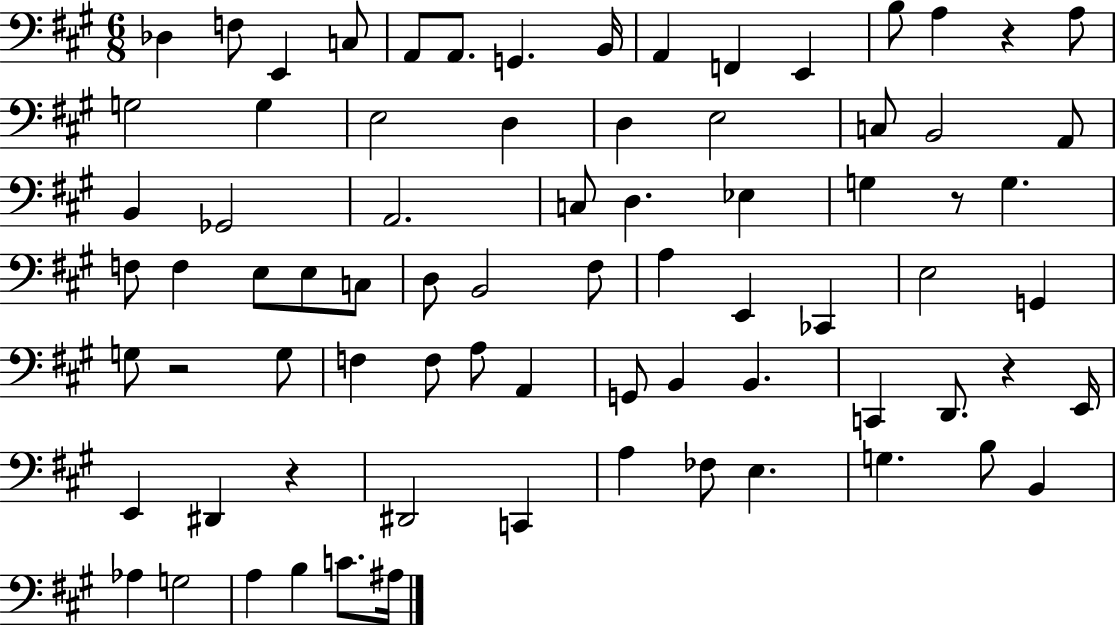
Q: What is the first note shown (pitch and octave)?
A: Db3